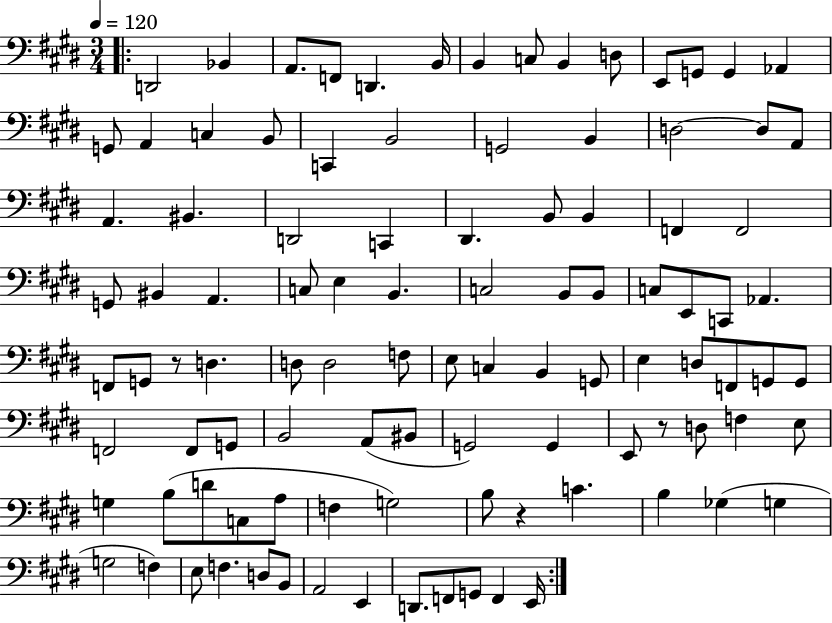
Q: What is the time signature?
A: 3/4